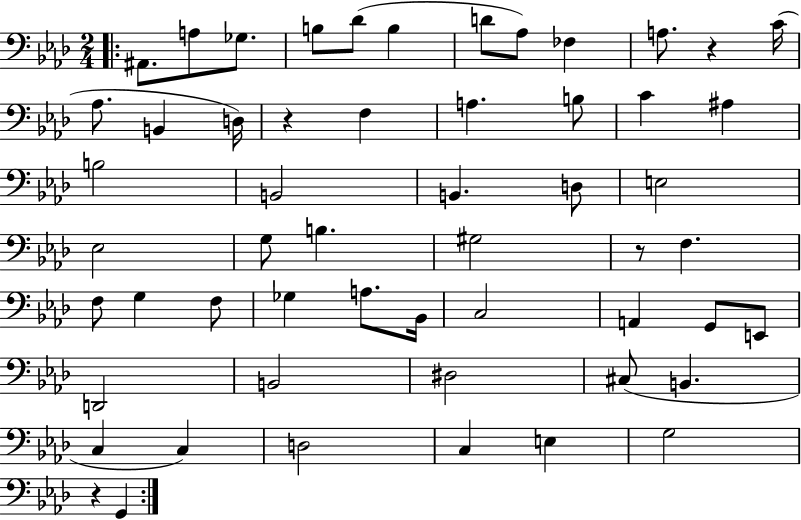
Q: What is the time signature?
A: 2/4